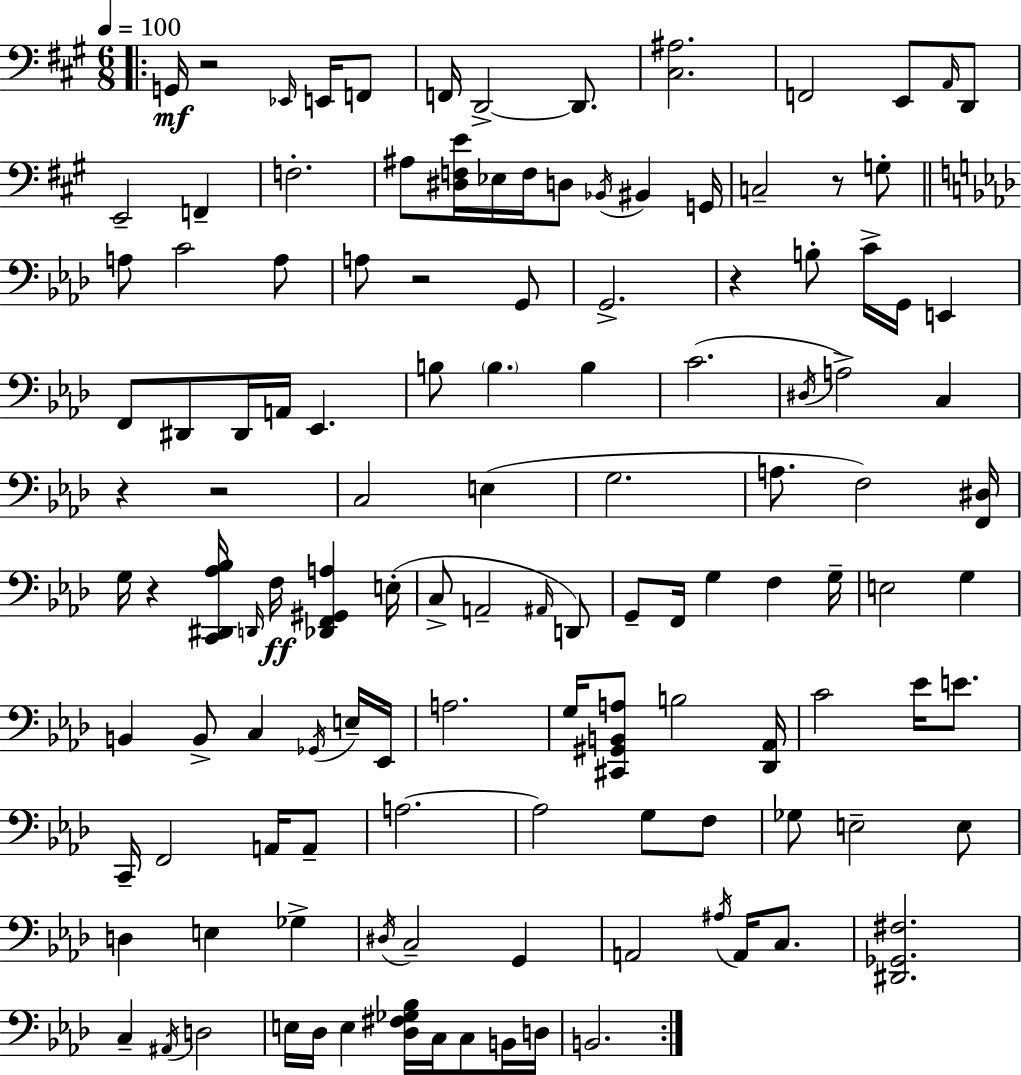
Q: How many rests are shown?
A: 7